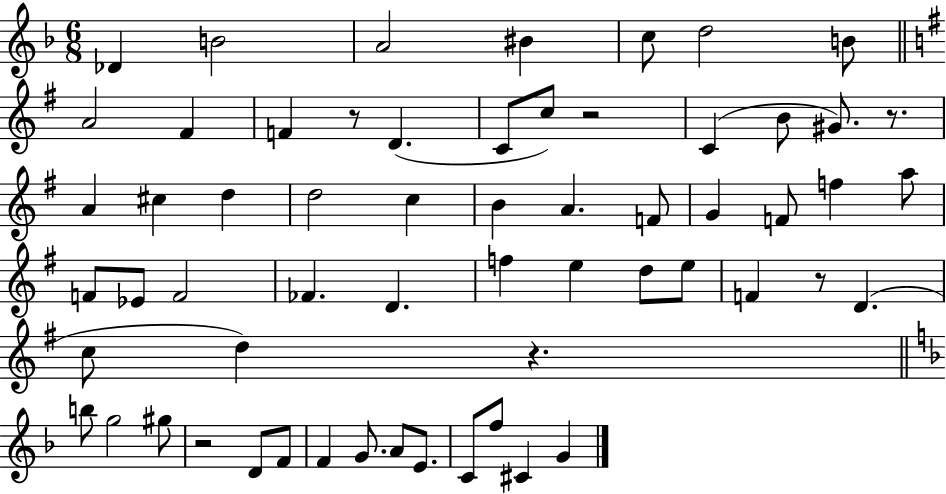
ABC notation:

X:1
T:
M:6/8
L:1/8
K:F
_D2 =B4 | A4 ^B2 | c d4 =B ||
K:Em
A4 F2 | =F2 z (D3 | C c) z4 | (C2 B ^G3/2) z3/2 |
A2 ^c2 d2 | d4 c2 | B2 A3 =F | G2 =F =f2 a |
=F _E =F4 | _F3 D3 | =f2 e2 d e | =F2 z (D3 |
c d2) z3 ||
K:Dm
=b g4 ^g | z4 D F | F2 G3/2 A E3/2 | C f ^C2 G2 |]